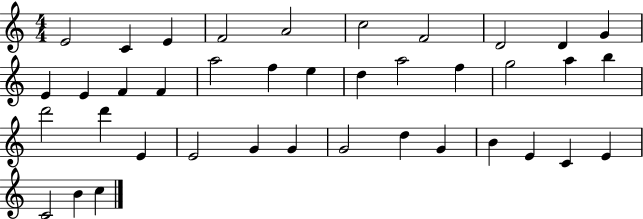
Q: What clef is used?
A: treble